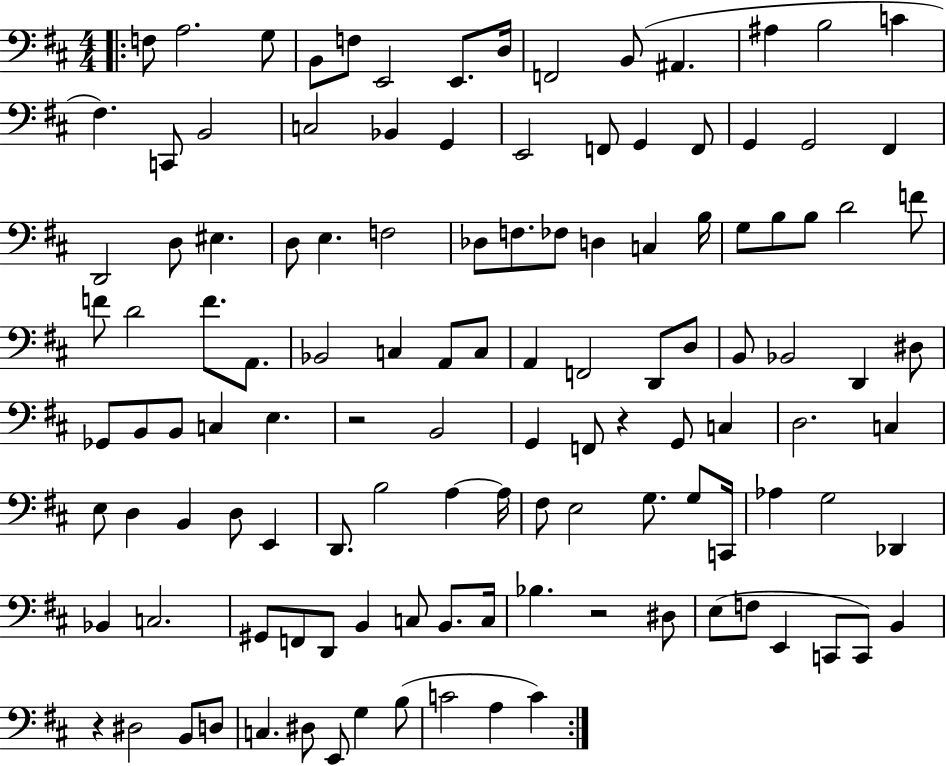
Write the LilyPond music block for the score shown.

{
  \clef bass
  \numericTimeSignature
  \time 4/4
  \key d \major
  \repeat volta 2 { \bar ".|:" f8 a2. g8 | b,8 f8 e,2 e,8. d16 | f,2 b,8( ais,4. | ais4 b2 c'4 | \break fis4.) c,8 b,2 | c2 bes,4 g,4 | e,2 f,8 g,4 f,8 | g,4 g,2 fis,4 | \break d,2 d8 eis4. | d8 e4. f2 | des8 f8. fes8 d4 c4 b16 | g8 b8 b8 d'2 f'8 | \break f'8 d'2 f'8. a,8. | bes,2 c4 a,8 c8 | a,4 f,2 d,8 d8 | b,8 bes,2 d,4 dis8 | \break ges,8 b,8 b,8 c4 e4. | r2 b,2 | g,4 f,8 r4 g,8 c4 | d2. c4 | \break e8 d4 b,4 d8 e,4 | d,8. b2 a4~ a16 | fis8 e2 g8. g8 c,16 | aes4 g2 des,4 | \break bes,4 c2. | gis,8 f,8 d,8 b,4 c8 b,8. c16 | bes4. r2 dis8 | e8( f8 e,4 c,8 c,8) b,4 | \break r4 dis2 b,8 d8 | c4. dis8 e,8 g4 b8( | c'2 a4 c'4) | }
}